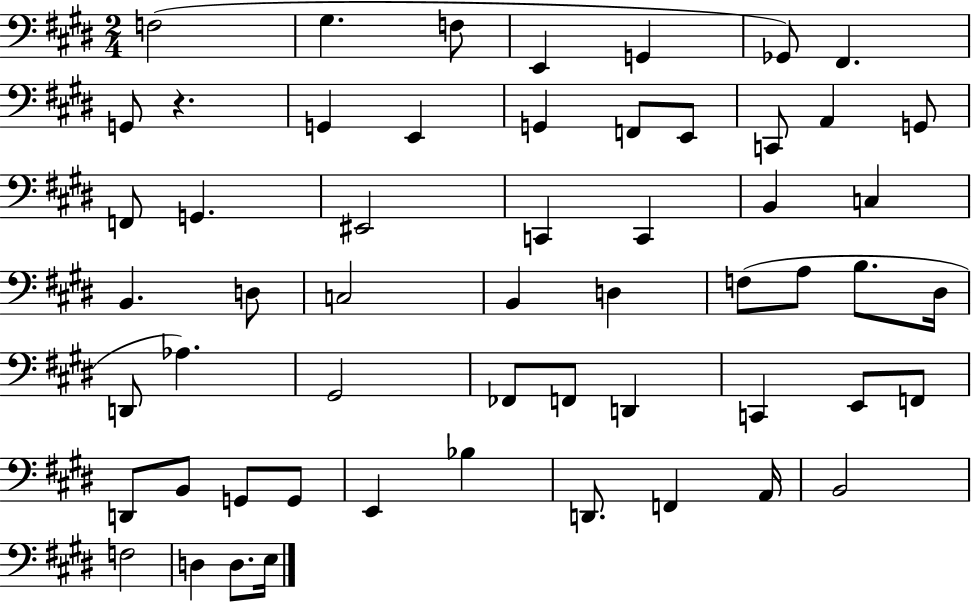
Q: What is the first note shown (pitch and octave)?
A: F3